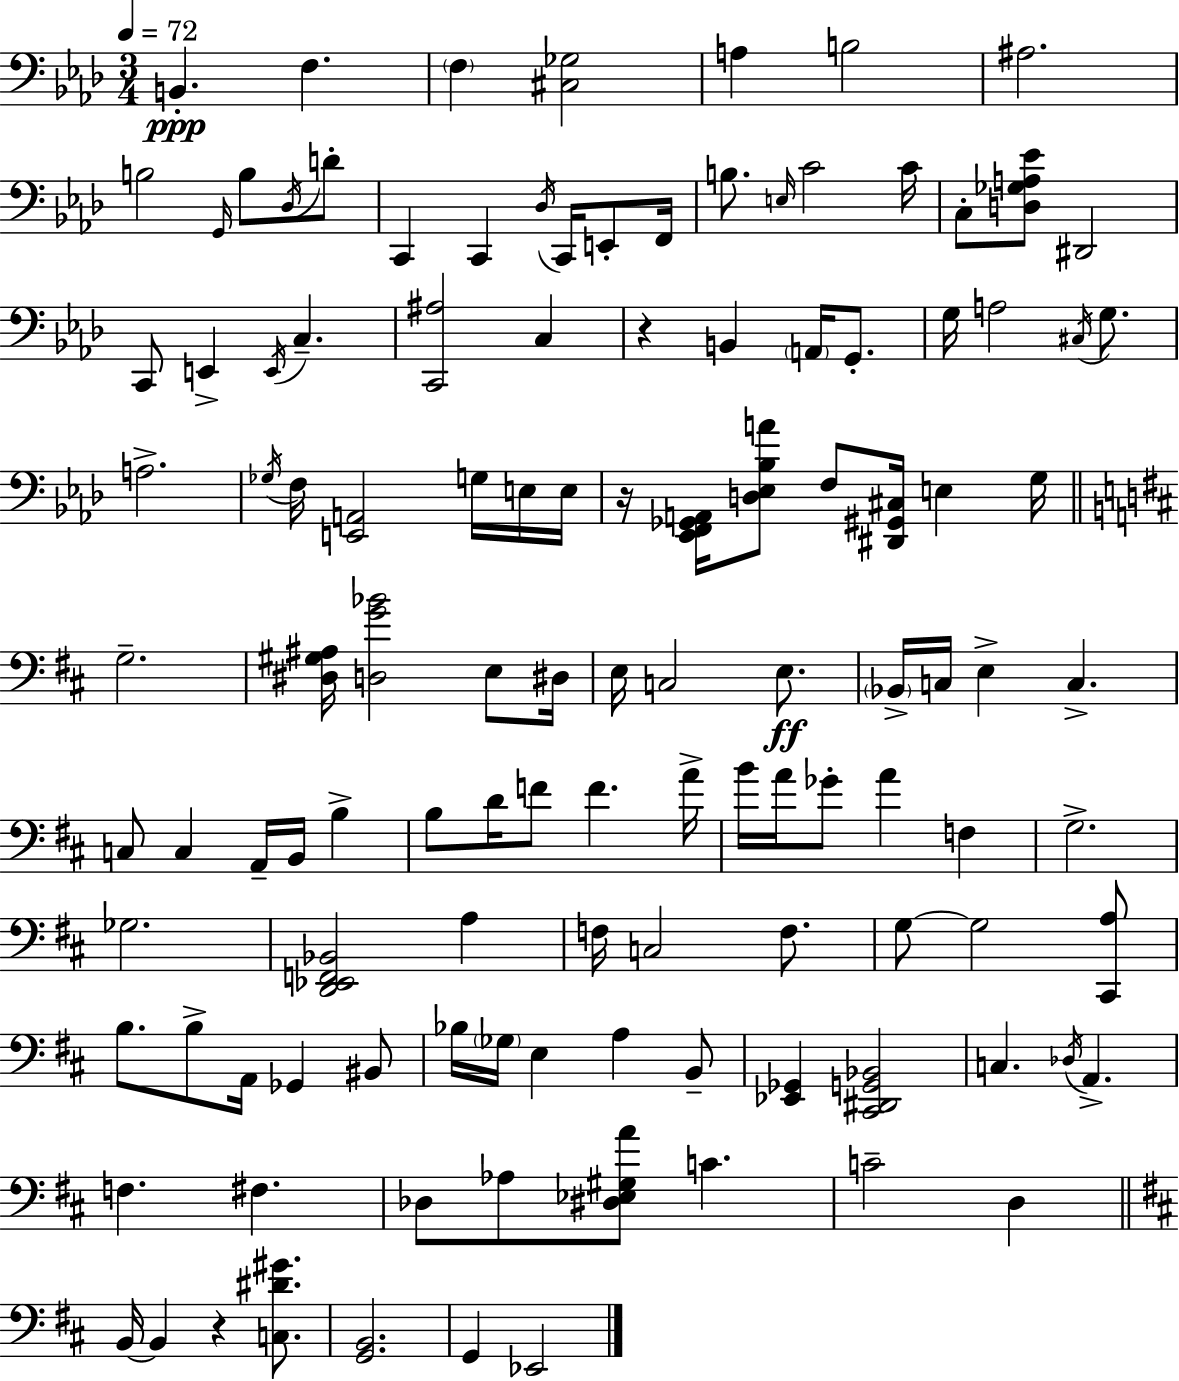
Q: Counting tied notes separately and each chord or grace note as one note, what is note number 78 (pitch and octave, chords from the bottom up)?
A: F3